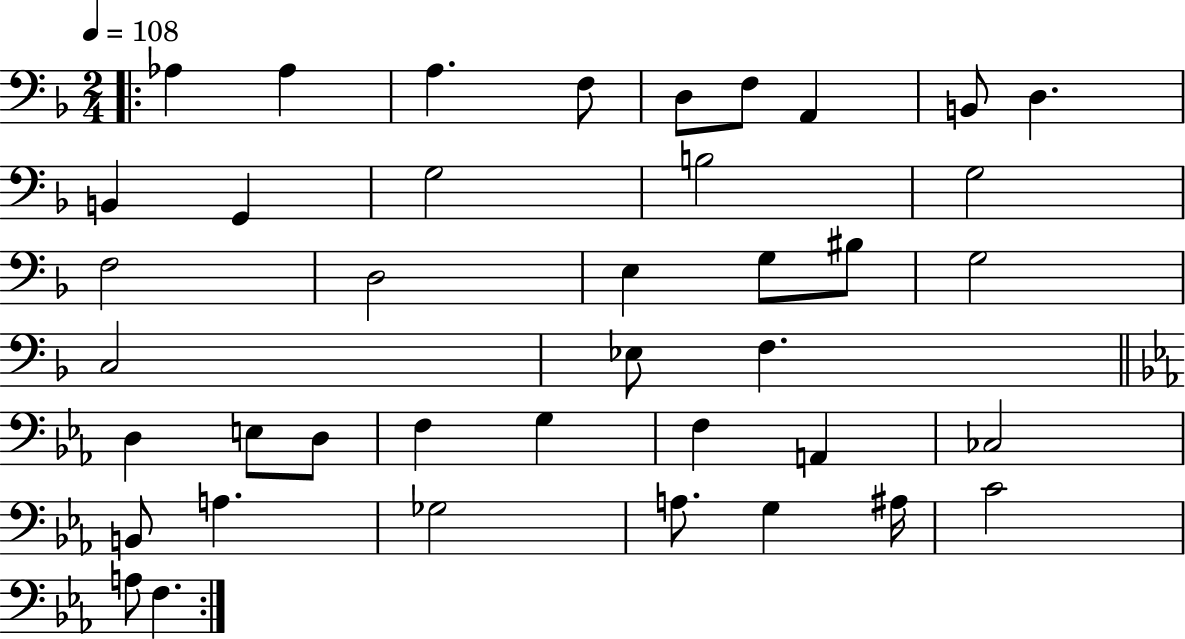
X:1
T:
M:2/4
L:1/8
Q:1/4=108
K:F clef=bass
|: _A,2 _A,2 | A,3 F, | D, F, A,,2 | =B,, D,3 |
=B,,2 G,,2 | G,4 | =B,4 | G,4 |
F,4 | D,4 | E,2 G, ^B, | G,4 |
C,4 | _E, F,3 ||
K:Cm clef=bass
D,2 =E, D, | F,2 G,2 | F,2 =A,,2 | _C,4 |
=B,, =A,3 | _G,4 | =A,3/2 G,2 ^A,/2 | C4 |
=A, F,3 :|